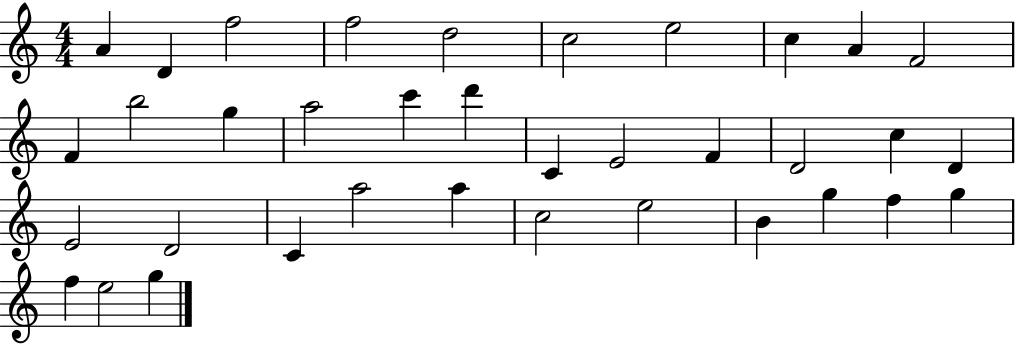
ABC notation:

X:1
T:
M:4/4
L:1/8
K:C
A2 D2 f4 | f4 d4 | c4 e4 | c2 A2 F4 |
F2 b4 g2 | a4 c'2 d'2 | C2 E4 F2 | D4 c2 D2 |
E4 D4 | C2 a4 a2 | c4 e4 | B2 g2 f2 g2 |
f2 e4 g2 |]